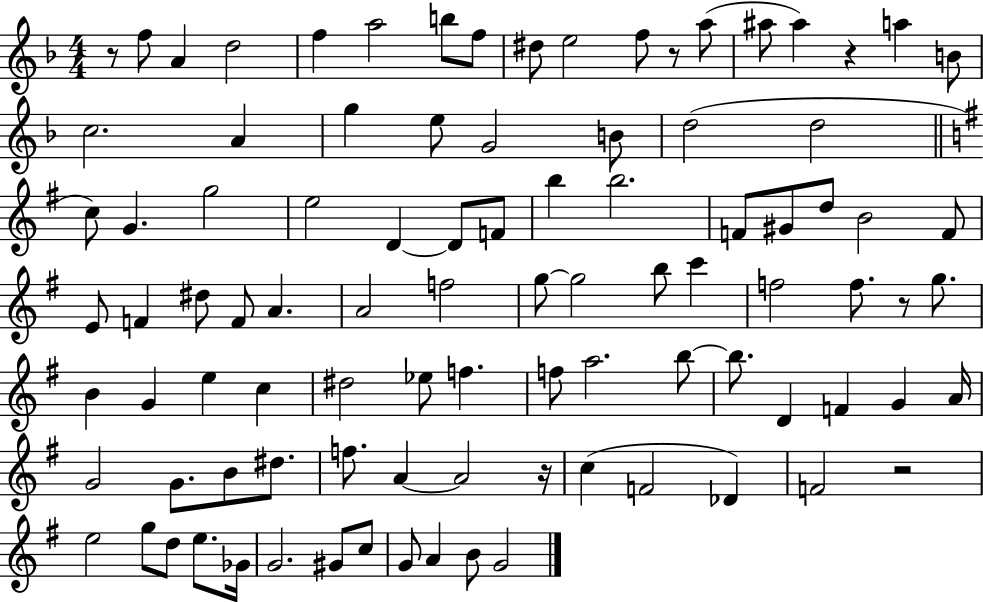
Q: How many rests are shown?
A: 6